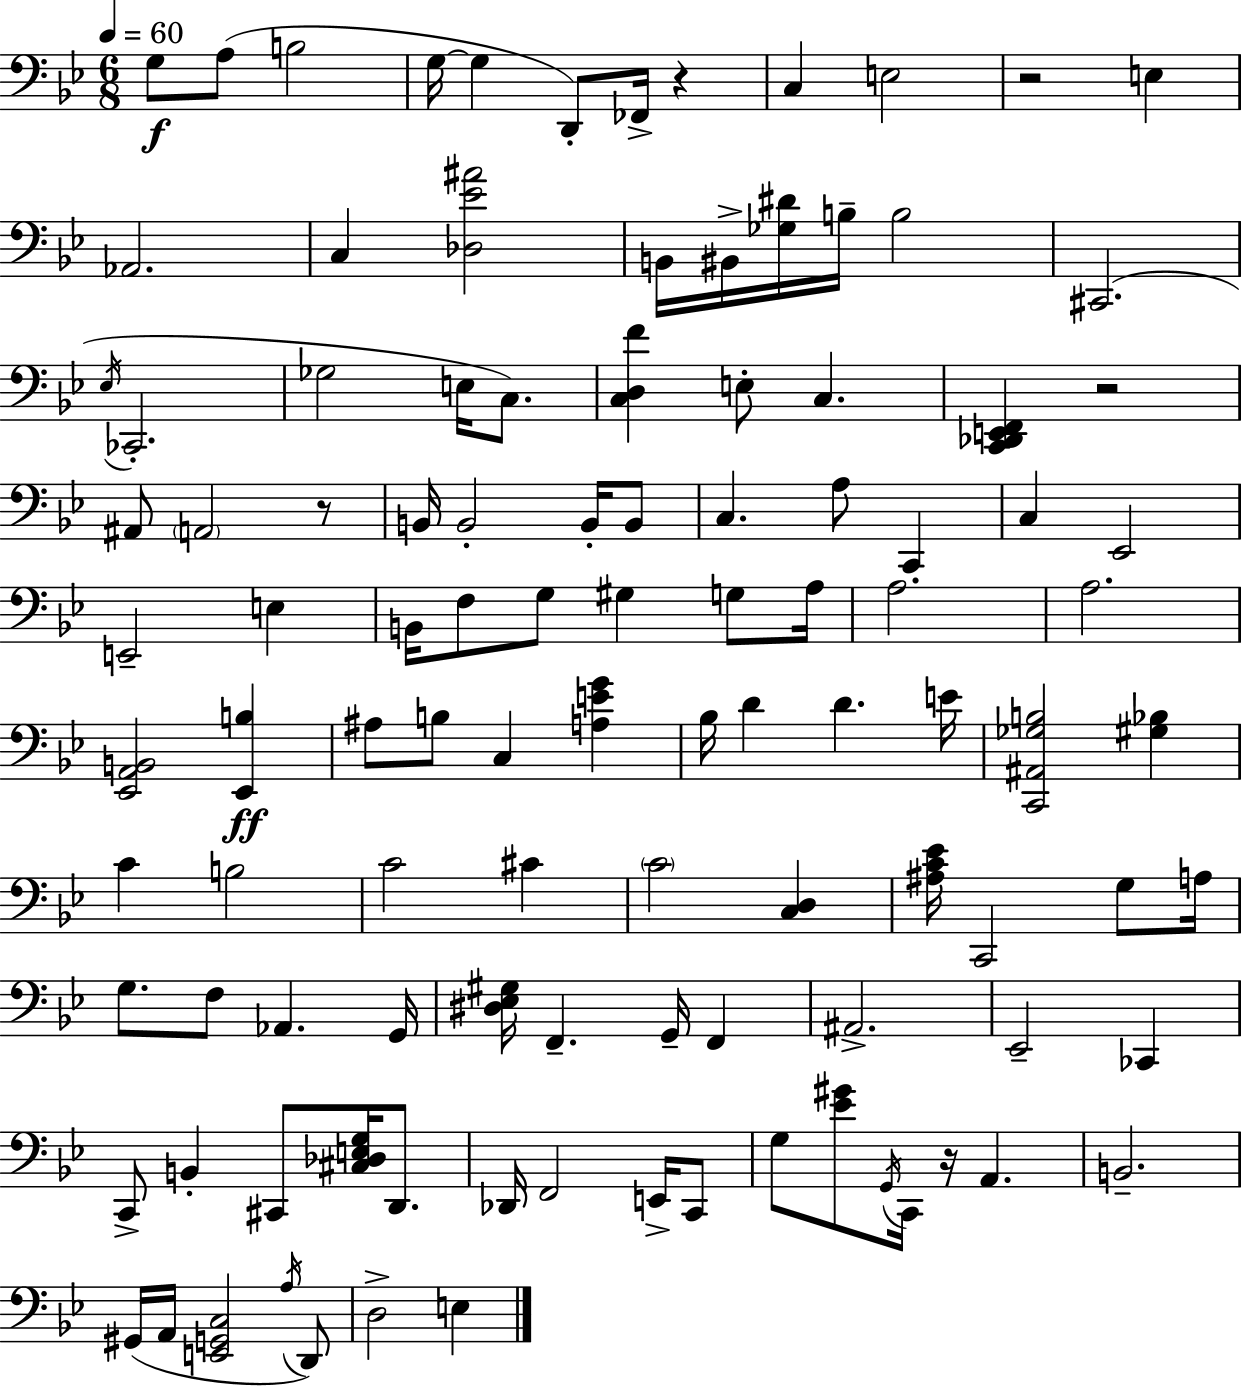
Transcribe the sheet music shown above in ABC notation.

X:1
T:
M:6/8
L:1/8
Q:1/4=60
K:Gm clef=bass
!f!G, (A, =B,4 | G,/2- G,2 .D,,) !accent!_F,,/2 z2 | C,2 =E,4 | z4 =E,2 |
_A,,6 | C,2 [_D,E^A]4 | =B,,/2 !accent!^B,,/2 [_G,^D]/2 !tenuto!=B,/2 =B,4 | (^C,,6 |
{/E,/2} ._C,,6 | _G,4 =E,/2 C,3/2) | [C,D,F]2 .=E, C,3 | [C,,_D,,=E,,F,,]2 z4 |
^A,, =A,,4 z | =B,,/2 .=B,,4 .=B,,/2 =B,, | C,3 A, C,,2 | C,2 E,,4 |
!tenuto!=E,,4 =E,2 | =B,,/2 F, G, ^G,2 =G, A,/2 | A,6 | A,6 |
[E,,A,,=B,,]4 !ff![E,,=B,]2 | ^A, =B, C,2 [=A,=EG]2 | B,/2 D2 D3 =E/2 | [C,,^A,,_G,=B,]4 [^G,_B,]2 |
C2 =B,4 | C4 ^C2 | C4 [C,D,]2 | [^A,CE]/2 C,,4 G, =A,/2 |
G,3/2 F, _A,,3 G,,/2 | [^D,E,^G,]/2 !tenuto!F,,3 !tenuto!=G,,/2 F,,2 | !accent!^A,,6 | !tenuto!E,,4 _C,,2 |
!accent!C,, .=B,,2 ^C,, [^C,_D,=E,G,]/2 =D,,3/2 | _D,,/2 F,,4 !accent!=E,,/2 C,, | G, [E^G] {/=G,,/2} C,,/2 z/2 A,,3 | !tenuto!=B,,6 |
(^G,,/2 A,,/2 [=E,,=G,,C,]4 {/A,/2} D,,) | !accent!D,4 =E,2 |]